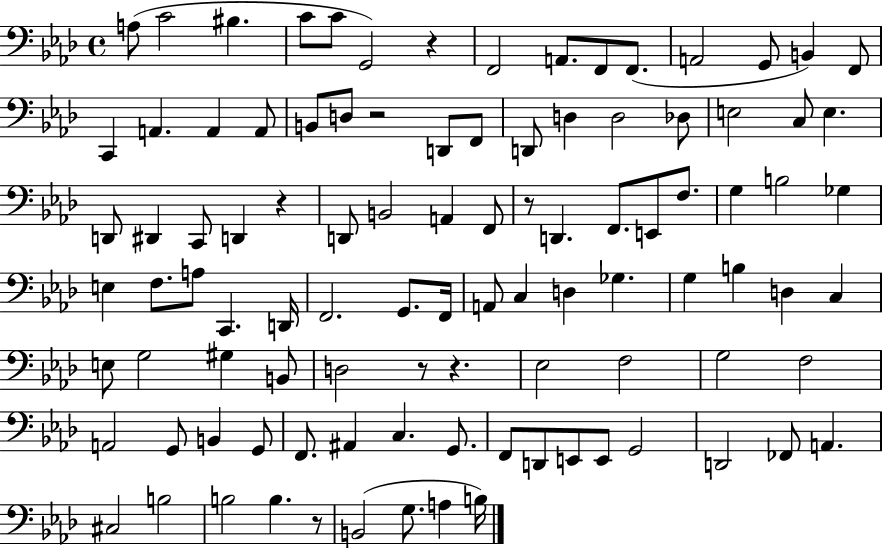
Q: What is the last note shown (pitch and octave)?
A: B3